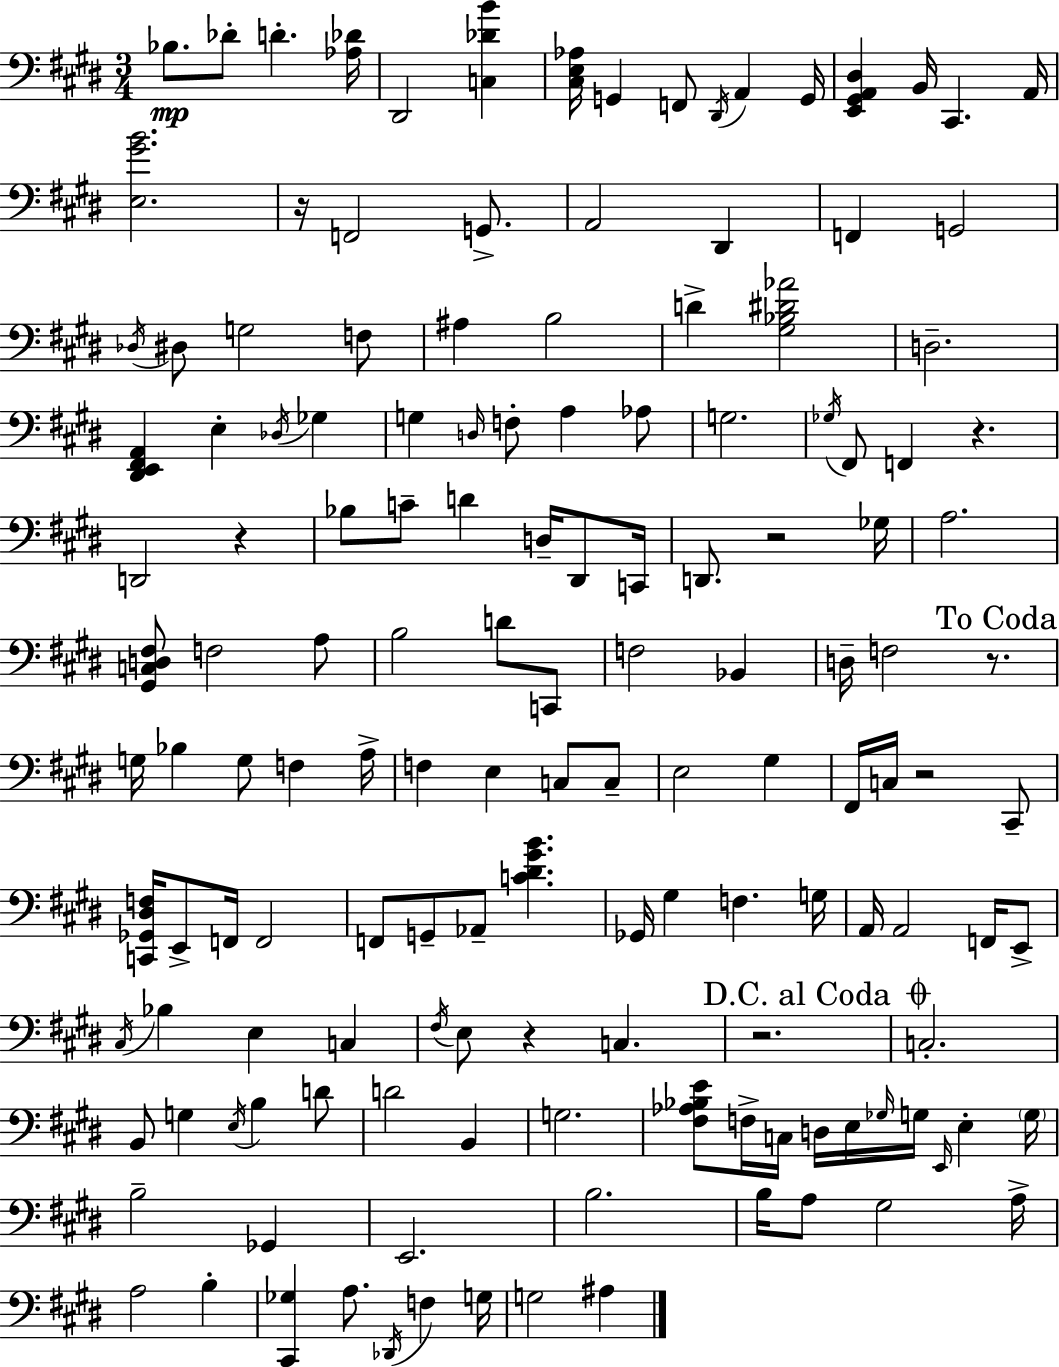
Bb3/e. Db4/e D4/q. [Ab3,Db4]/s D#2/h [C3,Db4,B4]/q [C#3,E3,Ab3]/s G2/q F2/e {D#2/s} A2/q G2/s [E2,G#2,A2,D#3]/q B2/s C#2/q. A2/s [E3,G#4,B4]/h. R/s F2/h G2/e. A2/h D#2/q F2/q G2/h {Db3/s} D#3/e G3/h F3/e A#3/q B3/h D4/q [G#3,Bb3,D#4,Ab4]/h D3/h. [D#2,E2,F#2,A2]/q E3/q {Db3/s} Gb3/q G3/q {D3/s} F3/e A3/q Ab3/e G3/h. {Gb3/s} F#2/e F2/q R/q. D2/h R/q Bb3/e C4/e D4/q D3/s D#2/e C2/s D2/e. R/h Gb3/s A3/h. [G#2,C3,D3,F#3]/e F3/h A3/e B3/h D4/e C2/e F3/h Bb2/q D3/s F3/h R/e. G3/s Bb3/q G3/e F3/q A3/s F3/q E3/q C3/e C3/e E3/h G#3/q F#2/s C3/s R/h C#2/e [C2,Gb2,D#3,F3]/s E2/e F2/s F2/h F2/e G2/e Ab2/e [C4,D#4,G#4,B4]/q. Gb2/s G#3/q F3/q. G3/s A2/s A2/h F2/s E2/e {C#3/s} Bb3/q E3/q C3/q {F#3/s} E3/e R/q C3/q. R/h. C3/h. B2/e G3/q {E3/s} B3/q D4/e D4/h B2/q G3/h. [F#3,Ab3,Bb3,E4]/e F3/s C3/s D3/s E3/s {Gb3/s} G3/s {E2/s} E3/q G3/s B3/h Gb2/q E2/h. B3/h. B3/s A3/e G#3/h A3/s A3/h B3/q [C#2,Gb3]/q A3/e. {Db2/s} F3/q G3/s G3/h A#3/q